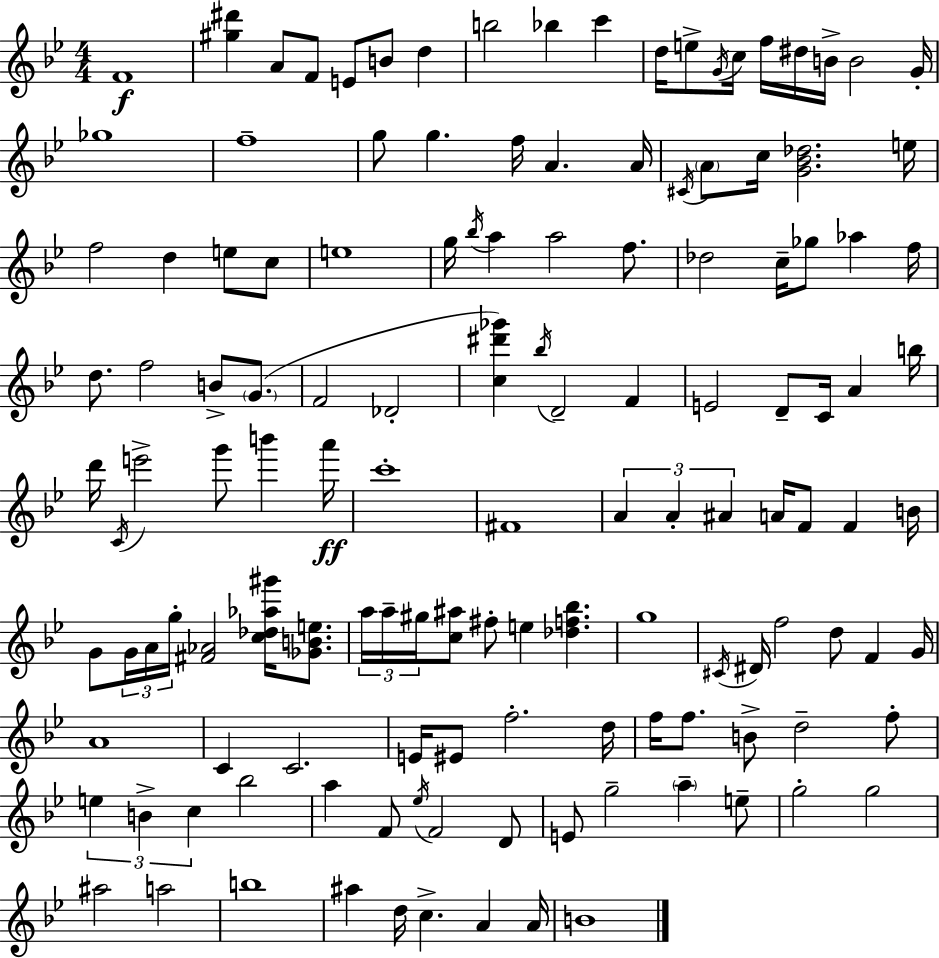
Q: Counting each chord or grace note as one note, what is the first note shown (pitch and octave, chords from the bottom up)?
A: F4